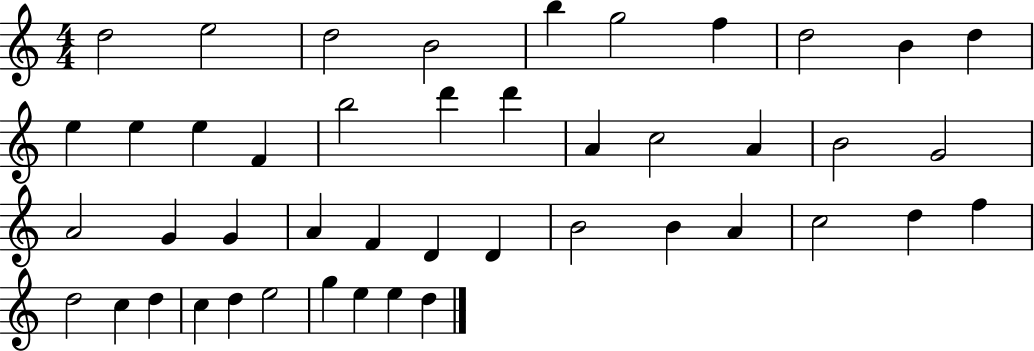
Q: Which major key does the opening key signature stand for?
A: C major